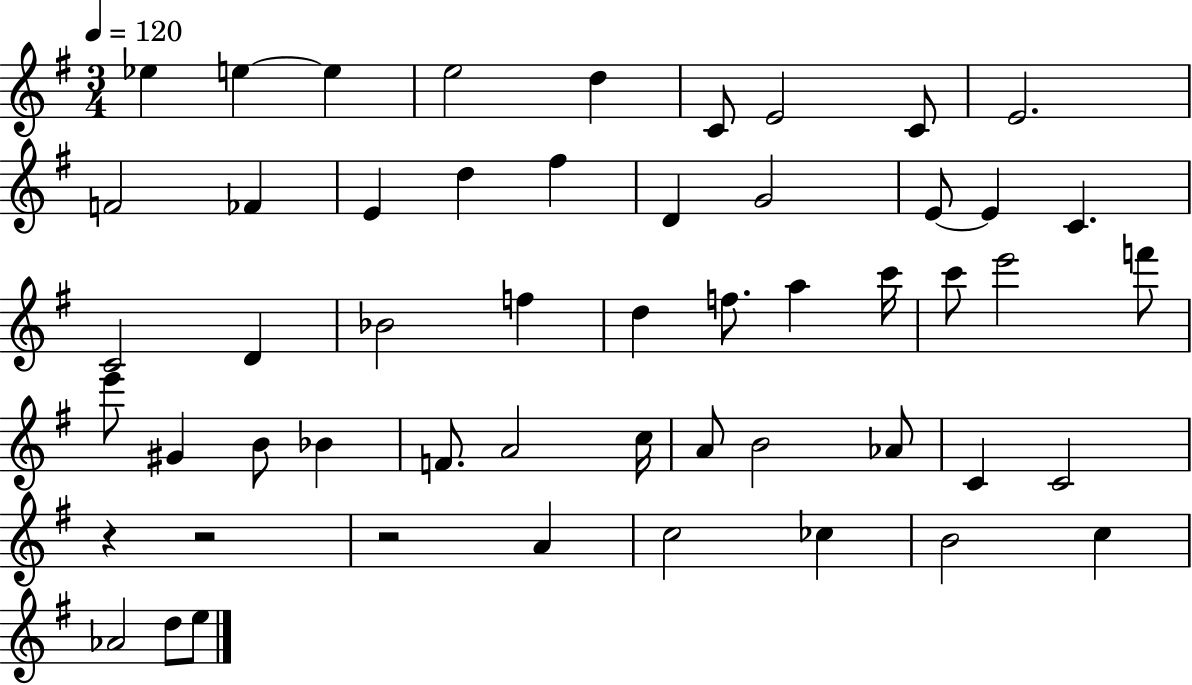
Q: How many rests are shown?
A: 3